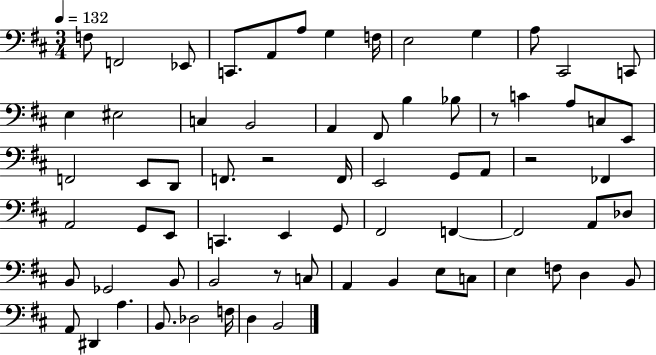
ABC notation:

X:1
T:
M:3/4
L:1/8
Q:1/4=132
K:D clef=bass
=F, =F,,4 _E,, | =C,,3/2 A,, A, G,2 =F,/2 | E,4 G,2 | A, C,,4 =C,, |
E,2 ^E,4 | =C,2 B,,4 | A,,2 F,, B,2 _B, | z =C2 A, =C, E,, |
=F,,4 E,, D,, | =F,,3/2 z4 =F,,/2 | E,,4 G,, A,, | z4 _F,,2 |
A,,4 G,, E,, | =C,,3 E,,2 G,, | F,,4 =F,,2- | =F,,4 A,, _D, |
B,, _G,,4 B,, | B,,4 z =C, | A,,2 B,,2 E, =C, | E,2 =F, D,2 B,, |
A,, ^D,,2 A,3 | B,,3/2 _D,4 =F,/2 | D,2 B,,4 |]